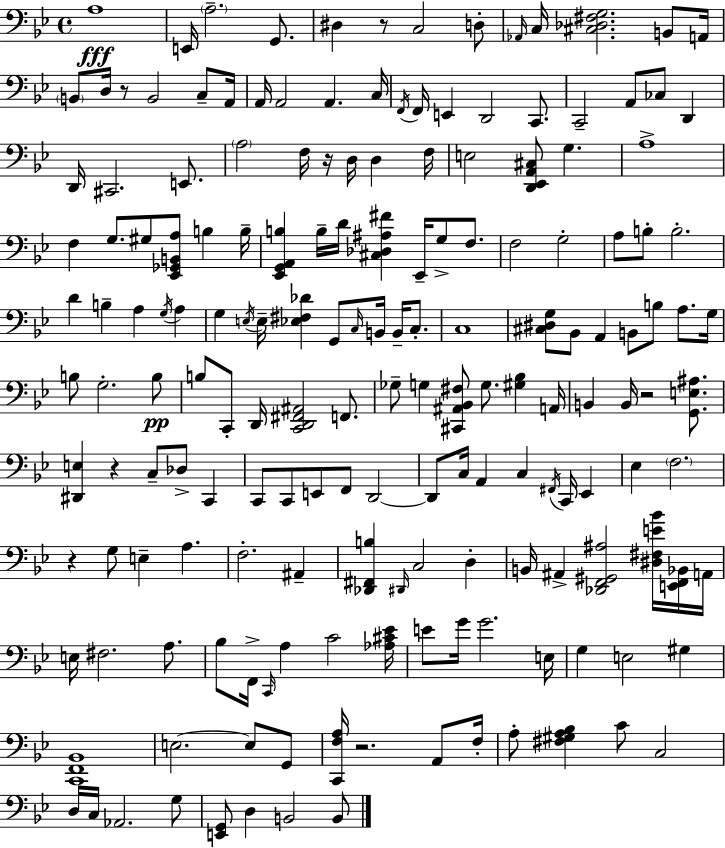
A3/w E2/s A3/h. G2/e. D#3/q R/e C3/h D3/e {Ab2/s} C3/s [C#3,Db3,F#3,G3]/h. B2/e A2/s B2/e D3/s R/e B2/h C3/e A2/s A2/s A2/h A2/q. C3/s {F2/s} F2/s E2/q D2/h C2/e. C2/h A2/e Cb3/e D2/q D2/s C#2/h. E2/e. A3/h F3/s R/s D3/s D3/q F3/s E3/h [D2,Eb2,A2,C#3]/e G3/q. A3/w F3/q G3/e. G#3/e [Eb2,Gb2,B2,A3]/e B3/q B3/s [Eb2,G2,A2,B3]/q B3/s D4/s [C#3,Db3,A#3,F#4]/q Eb2/s G3/e F3/e. F3/h G3/h A3/e B3/e B3/h. D4/q B3/q A3/q {G3/s} A3/q G3/q {E3/s} E3/s [Eb3,F#3,Db4]/q G2/e {C3/s} B2/s B2/s C3/e. C3/w [C#3,D#3,G3]/e Bb2/e A2/q B2/e B3/e A3/e. G3/s B3/e G3/h. B3/e B3/e C2/e D2/s [C2,D2,F#2,A#2]/h F2/e. Gb3/e G3/q [C#2,A#2,Bb2,F#3]/e G3/e. [G#3,Bb3]/q A2/s B2/q B2/s R/h [G2,E3,A#3]/e. [D#2,E3]/q R/q C3/e Db3/e C2/q C2/e C2/e E2/e F2/e D2/h D2/e C3/s A2/q C3/q {F#2/s} C2/s Eb2/q Eb3/q F3/h. R/q G3/e E3/q A3/q. F3/h. A#2/q [Db2,F#2,B3]/q {D#2/s} C3/h D3/q B2/s A#2/q [Db2,F2,G#2,A#3]/h [D#3,F#3,E4,Bb4]/s [E2,F2,Bb2]/s A2/s E3/s F#3/h. A3/e. Bb3/e F2/s {C2/s} A3/q C4/h [Ab3,C#4,Eb4]/s E4/e G4/s G4/h. E3/s G3/q E3/h G#3/q [C2,F2,Bb2]/w E3/h. E3/e G2/e [C2,F3,A3]/s R/h. A2/e F3/s A3/e [F#3,G#3,A3,Bb3]/q C4/e C3/h D3/s C3/s Ab2/h. G3/e [E2,G2]/e D3/q B2/h B2/e